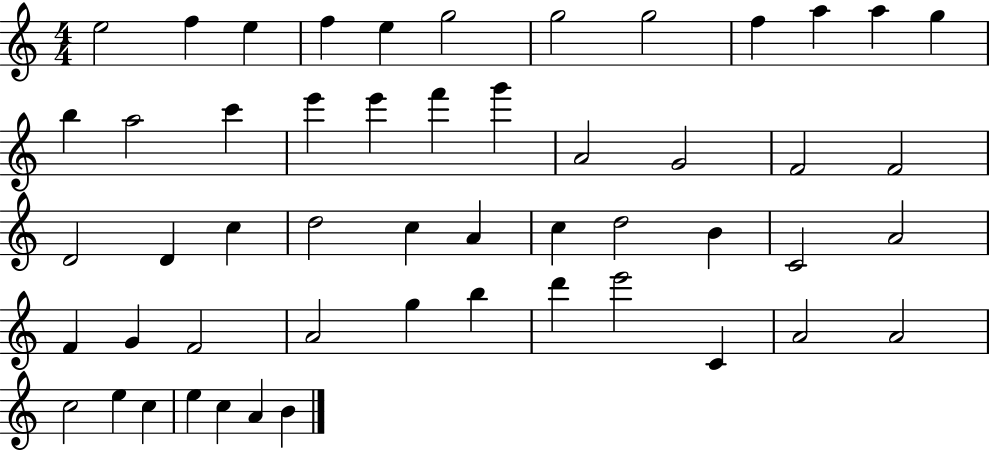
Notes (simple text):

E5/h F5/q E5/q F5/q E5/q G5/h G5/h G5/h F5/q A5/q A5/q G5/q B5/q A5/h C6/q E6/q E6/q F6/q G6/q A4/h G4/h F4/h F4/h D4/h D4/q C5/q D5/h C5/q A4/q C5/q D5/h B4/q C4/h A4/h F4/q G4/q F4/h A4/h G5/q B5/q D6/q E6/h C4/q A4/h A4/h C5/h E5/q C5/q E5/q C5/q A4/q B4/q